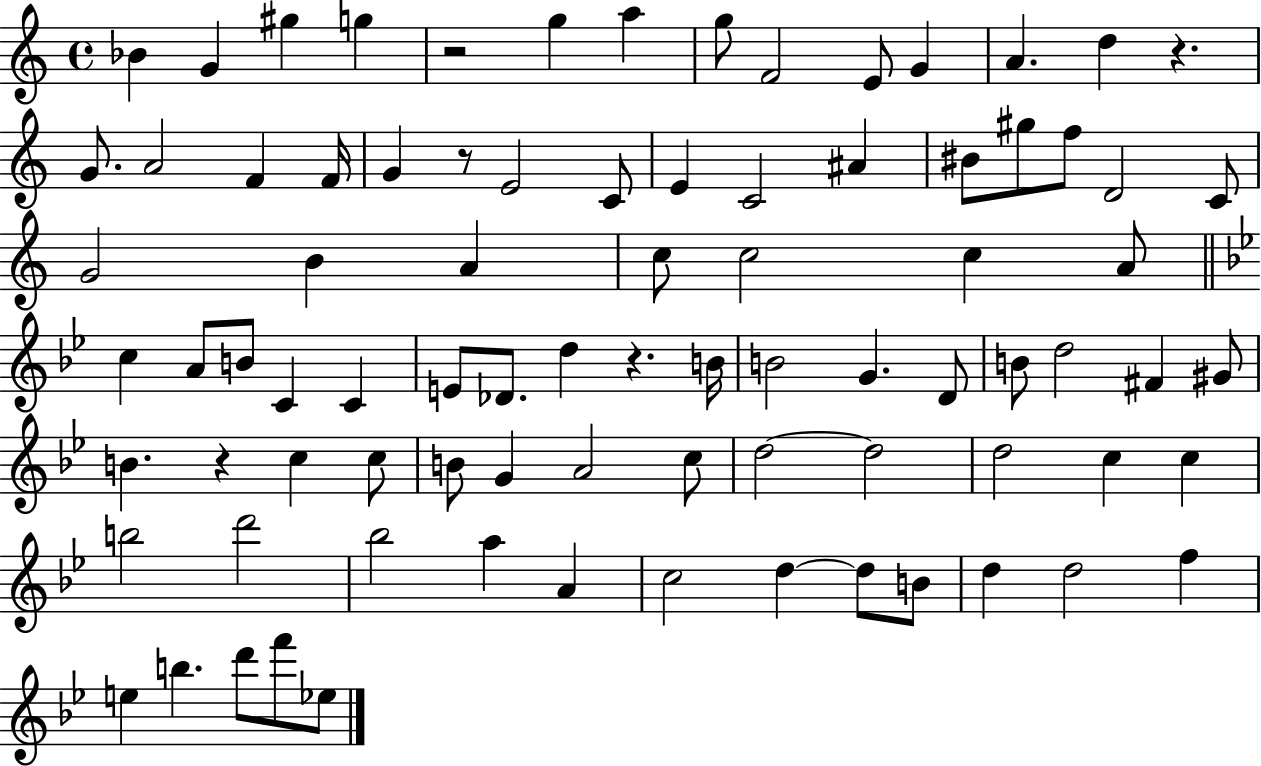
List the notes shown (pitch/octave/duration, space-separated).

Bb4/q G4/q G#5/q G5/q R/h G5/q A5/q G5/e F4/h E4/e G4/q A4/q. D5/q R/q. G4/e. A4/h F4/q F4/s G4/q R/e E4/h C4/e E4/q C4/h A#4/q B#4/e G#5/e F5/e D4/h C4/e G4/h B4/q A4/q C5/e C5/h C5/q A4/e C5/q A4/e B4/e C4/q C4/q E4/e Db4/e. D5/q R/q. B4/s B4/h G4/q. D4/e B4/e D5/h F#4/q G#4/e B4/q. R/q C5/q C5/e B4/e G4/q A4/h C5/e D5/h D5/h D5/h C5/q C5/q B5/h D6/h Bb5/h A5/q A4/q C5/h D5/q D5/e B4/e D5/q D5/h F5/q E5/q B5/q. D6/e F6/e Eb5/e